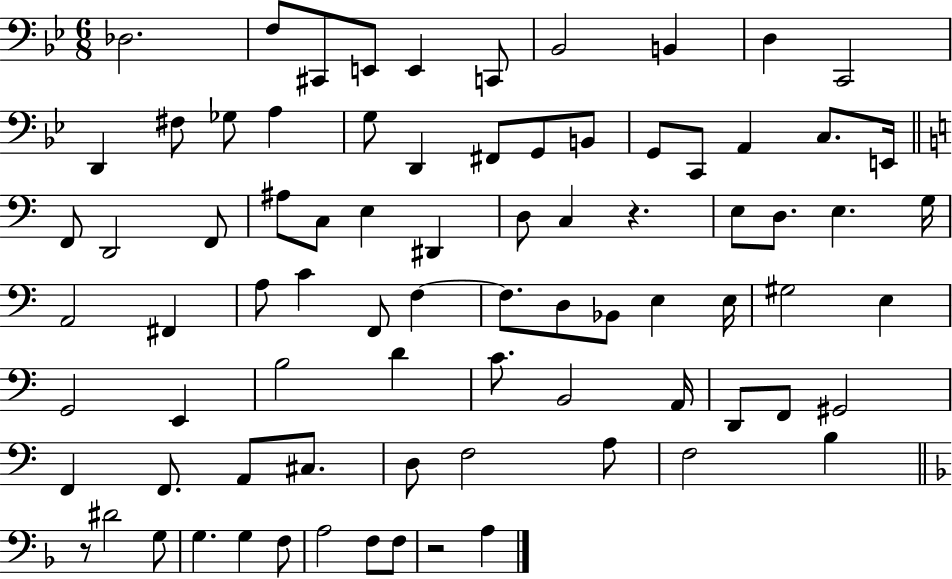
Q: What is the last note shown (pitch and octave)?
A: A3